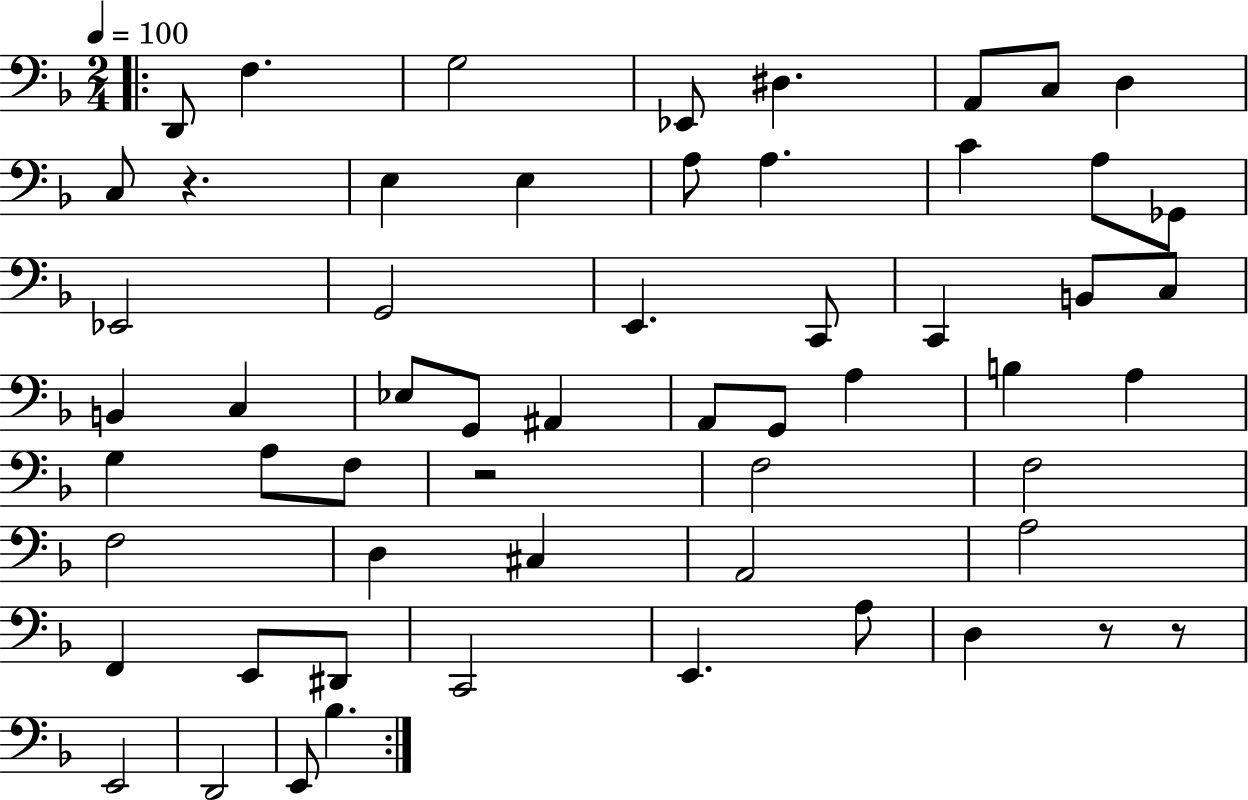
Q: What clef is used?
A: bass